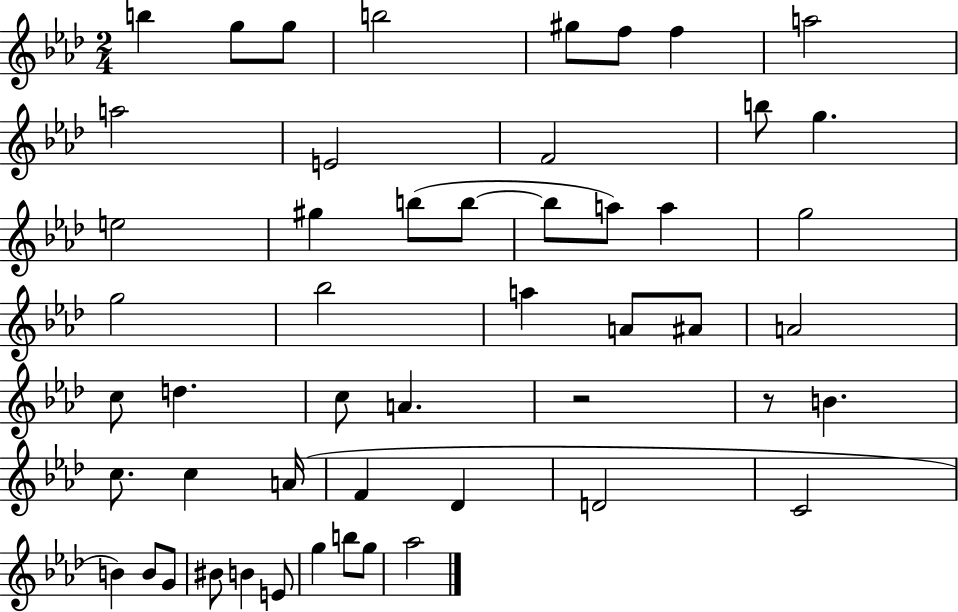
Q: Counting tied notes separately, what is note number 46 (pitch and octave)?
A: G5